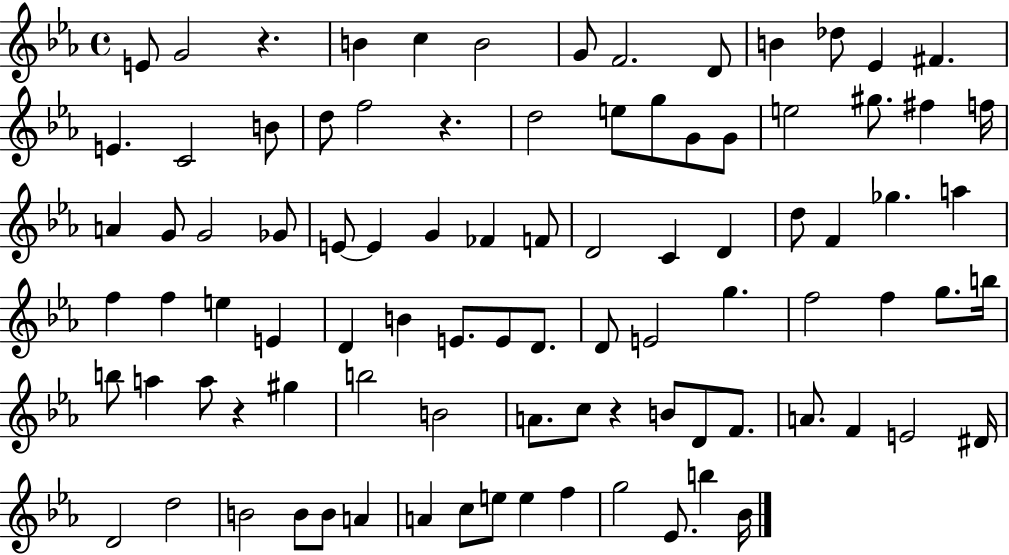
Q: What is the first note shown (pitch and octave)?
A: E4